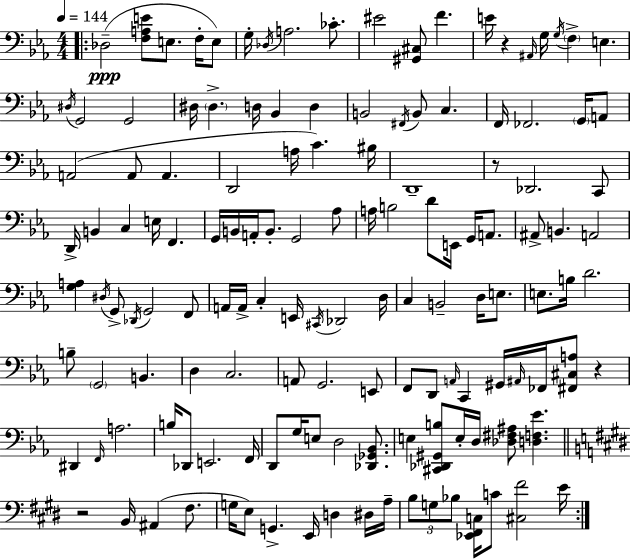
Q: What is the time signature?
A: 4/4